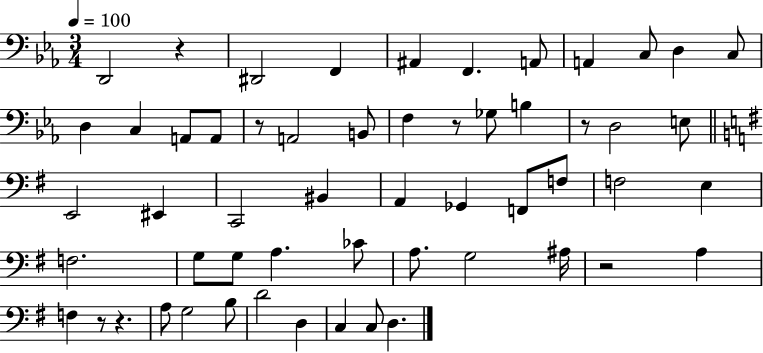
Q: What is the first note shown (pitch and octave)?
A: D2